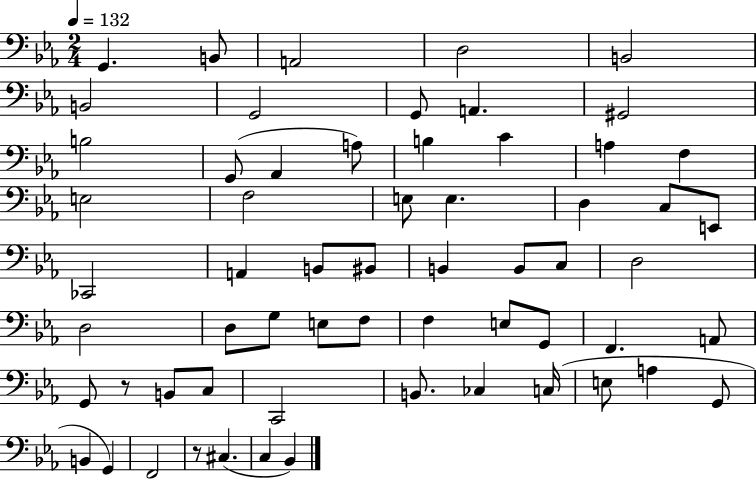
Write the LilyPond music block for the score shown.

{
  \clef bass
  \numericTimeSignature
  \time 2/4
  \key ees \major
  \tempo 4 = 132
  g,4. b,8 | a,2 | d2 | b,2 | \break b,2 | g,2 | g,8 a,4. | gis,2 | \break b2 | g,8( aes,4 a8) | b4 c'4 | a4 f4 | \break e2 | f2 | e8 e4. | d4 c8 e,8 | \break ces,2 | a,4 b,8 bis,8 | b,4 b,8 c8 | d2 | \break d2 | d8 g8 e8 f8 | f4 e8 g,8 | f,4. a,8 | \break g,8 r8 b,8 c8 | c,2 | b,8. ces4 c16( | e8 a4 g,8 | \break b,4 g,4) | f,2 | r8 cis4.( | c4 bes,4) | \break \bar "|."
}